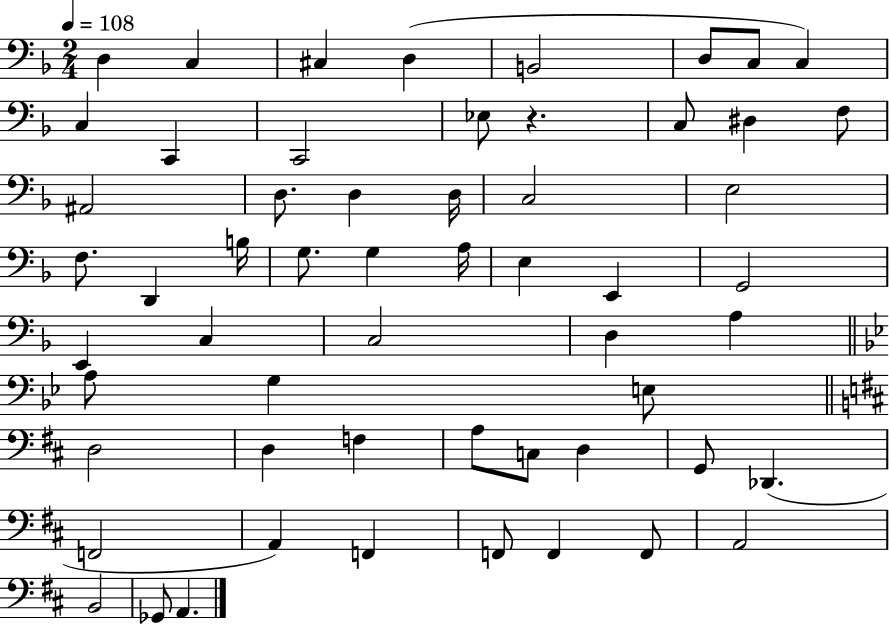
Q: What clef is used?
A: bass